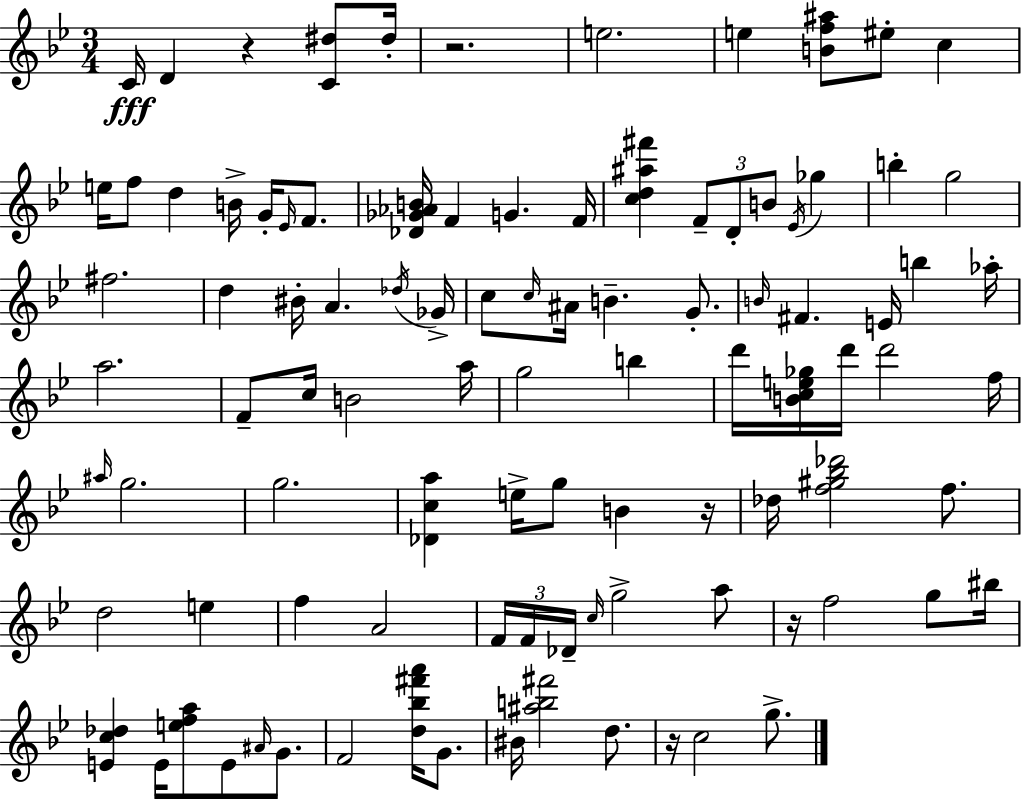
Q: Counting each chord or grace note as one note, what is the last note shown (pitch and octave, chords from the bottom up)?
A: G5